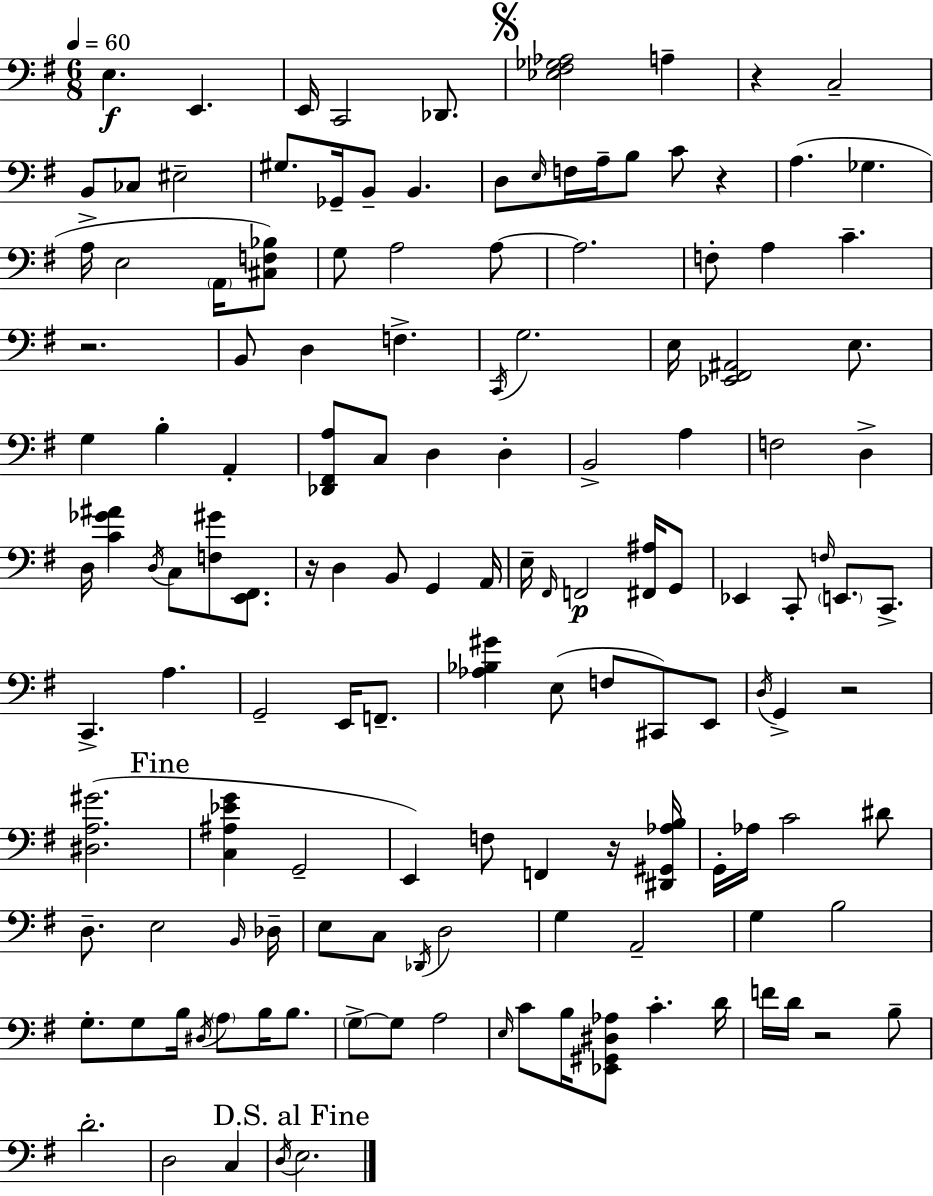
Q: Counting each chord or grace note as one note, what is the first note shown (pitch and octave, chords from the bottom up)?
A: E3